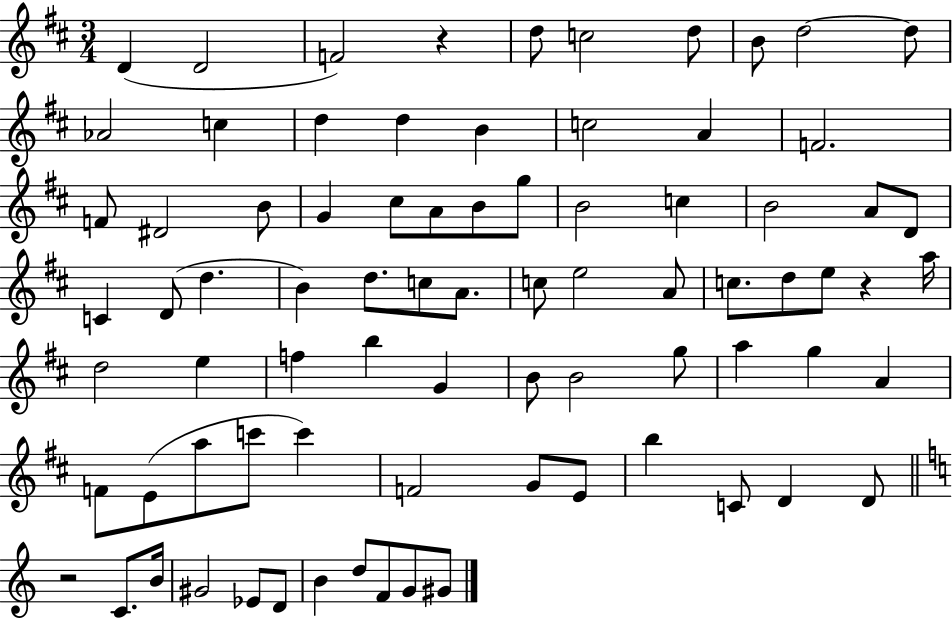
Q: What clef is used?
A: treble